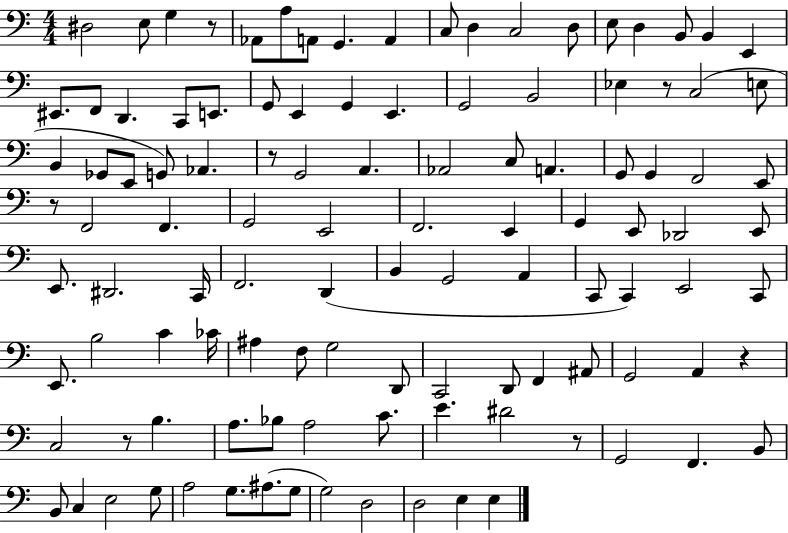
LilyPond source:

{
  \clef bass
  \numericTimeSignature
  \time 4/4
  \key c \major
  dis2 e8 g4 r8 | aes,8 a8 a,8 g,4. a,4 | c8 d4 c2 d8 | e8 d4 b,8 b,4 e,4 | \break eis,8. f,8 d,4. c,8 e,8. | g,8 e,4 g,4 e,4. | g,2 b,2 | ees4 r8 c2( e8 | \break b,4 ges,8 e,8 g,8) aes,4. | r8 g,2 a,4. | aes,2 c8 a,4. | g,8 g,4 f,2 e,8 | \break r8 f,2 f,4. | g,2 e,2 | f,2. e,4 | g,4 e,8 des,2 e,8 | \break e,8. dis,2. c,16 | f,2. d,4( | b,4 g,2 a,4 | c,8 c,4) e,2 c,8 | \break e,8. b2 c'4 ces'16 | ais4 f8 g2 d,8 | c,2 d,8 f,4 ais,8 | g,2 a,4 r4 | \break c2 r8 b4. | a8. bes8 a2 c'8. | e'4. dis'2 r8 | g,2 f,4. b,8 | \break b,8 c4 e2 g8 | a2 g8. ais8.( g8 | g2) d2 | d2 e4 e4 | \break \bar "|."
}